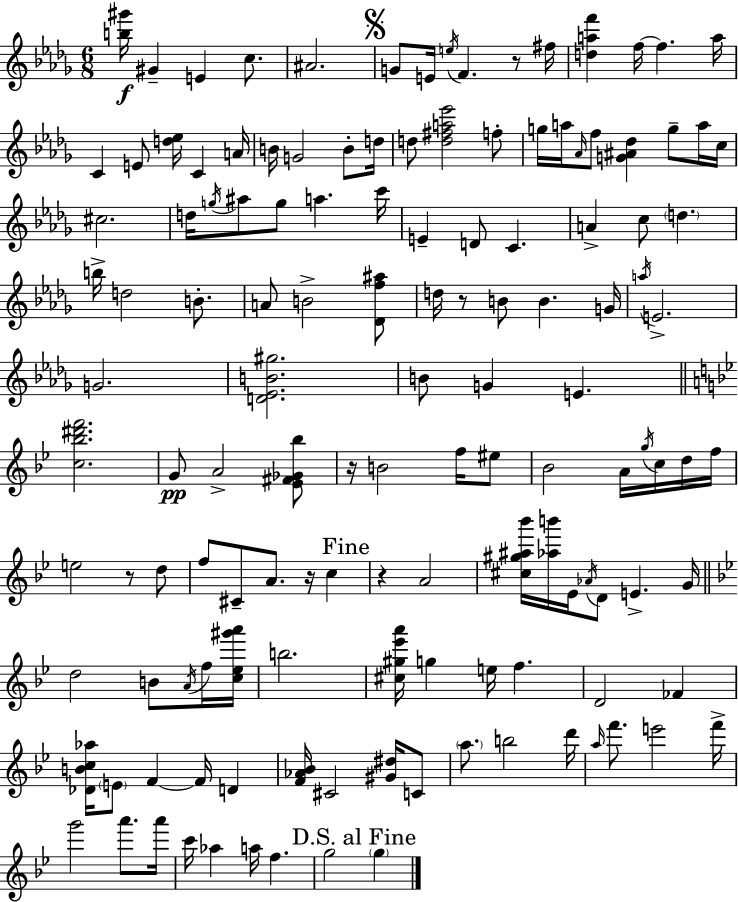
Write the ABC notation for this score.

X:1
T:
M:6/8
L:1/8
K:Bbm
!f![=b^g']/2 !tenuto!^G2 =E2 c3/2 | ^A6 !segno!| =G =E/2 {/=e/2} F3 z ^f/2 | [=d=af']2 f/2- f3 =a/2 |
C2 =E [=d_e]/2 C2 =A/2 | =B/2 =G4 .=B =d/2 | =d [=d^f=ae']4 .=f | =g/2 =a/2 {_A/2} f [=G^Ad]2 !tenuto!=g =a/2 c/2 |
^c6 | =d/2 {/=g/2} ^a =g =a3 c'/2 | !tenuto!=E2 =D C3 | !accent!=A2 c =d3 |
!accent!=b/2 =d4 .=B3/2 | =A !accent!=B4 [Df^a] | =d/2 z =B =B3 =G/2 | {/=a/2} !accent!=E6 |
=G6 | [=DE=B^g]6 | =B =G2 =E3 ||
K:Gm
[cb^d'f']6 | !pp!G !accent!A4 [E^F_Gb] | z/2 =B4 f/2 ^e | B4 A/2 {/g/2} c/2 d/2 f/2 |
=e4 z d | f !tenuto!^C A3/2 z/2 =c2 "^Fine"| z2 A4 | [^c^g^ab']/2 [_a=b']/2 E/2 {/_A/2} D !accent!=E3 =G/2 ||
K:Bb
d4 =B {/A/2} f/2 [ce^g'a']/2 | =b6 | [^c^ge'a']/2 =g2 =e/2 f3 | D4 _F2 |
[_D=Bc_a]/2 =E F2- F/2 =D2 | [F_AB]/2 ^C4 [^G^d]/2 =C | a3/2 =b4 d'/2 | {a/2} f'3/2 =e'4 !accent!f'/2 |
g'4 a'3/2 a'/2 | c'/2 _a2 =a/2 f3 | g4 g2 "^D.S. al Fine"|]